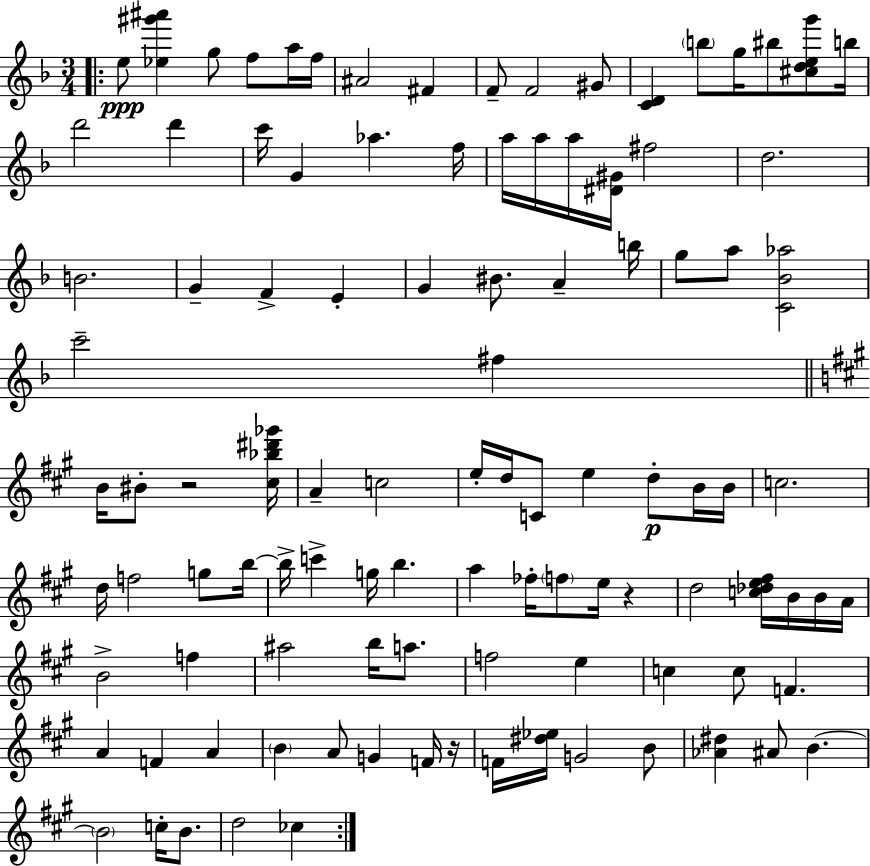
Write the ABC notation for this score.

X:1
T:
M:3/4
L:1/8
K:F
|: !ppp!e [_e^g'^a']2 =g f =a/2 f/2 | ^A4 ^F2 | !tenuto!F F4 ^G | [CD]2 =b g/2 ^b [^cdeg'] =b/2 |
d'4 d'2 | c'/2 G2 _a3 f/2 | a/2 a/2 a/2 [^D^G]/2 ^f4 | d6 |
=B6 | !tenuto!G2 !accent!F2 .E2 | G2 ^B3/2 !tenuto!A2 =b/2 | g a [CB_a]4 |
!tenuto!c'4 ^f2 ||
K:A
B/2 .^B z4 [c_b^d'_g']/2 | !tenuto!A2 =c4 | .e/2 d/2 =C e2 !p!.d B/2 B/2 | =c6 |
d/2 =f4 =g b/2- | !accent!b/2 !accent!=c'2 =g/2 b3 | a2 ._f/2 =f e/2 z2 | d4 [=c_def]/2 B/2 B/2 A/2 |
!accent!B4 =f2 | ^a4 b/2 =a3/2 | =f4 e2 | =c2 =c =F3 |
A2 =F2 A2 | B2 A =G2 =F/2 z/2 | =F/2 [^d_e]/2 =G4 B | [_A^d]2 ^A B3- |
B4 .=c/2 B3/2 | d4 _c2 :|